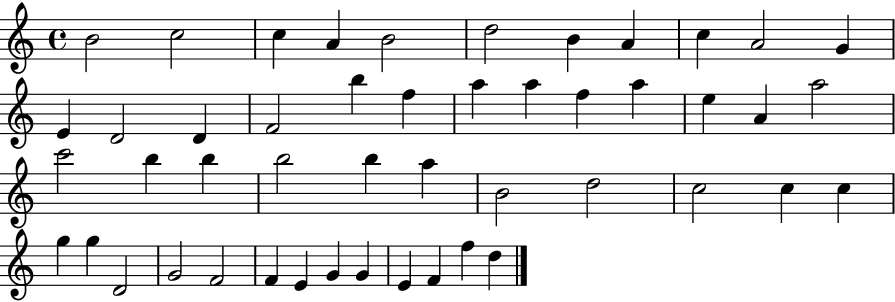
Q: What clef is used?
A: treble